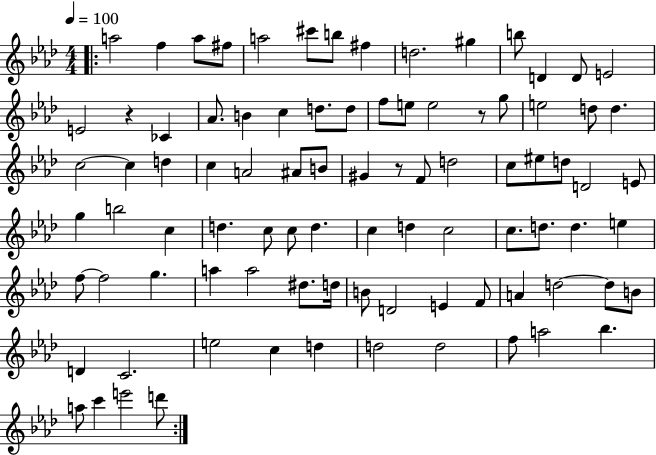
X:1
T:
M:4/4
L:1/8
Q:1/4=100
K:Ab
|: =a4 f2 =a ^f | =a4 ^c' =b ^f2 | =d6 ^g2 | =b =D2 =D =E4 |
=E4 z2 _C2 | A3/2 =B2 c2 =d3/2 =d | f =e =e4 z g | =e4 =d =d3 |
c4- c2 =d2 | c2 =A4 ^A =B | ^G2 z F =d4 | c ^e =d =D4 =E |
g2 =b4 c2 | =d3 c c =d3 | c2 =d2 c4 | c3/2 =d3/2 =d3 =e2 |
f- f4 g3 | =a2 =a4 ^d3/2 =d/2 | =B =D4 =E2 F | =A2 =d4- =d =B |
=D2 C6 | =e4 c2 =d2 | =d4 =d4 | f =a4 b3 |
=a c'2 =e'4 =d' :|